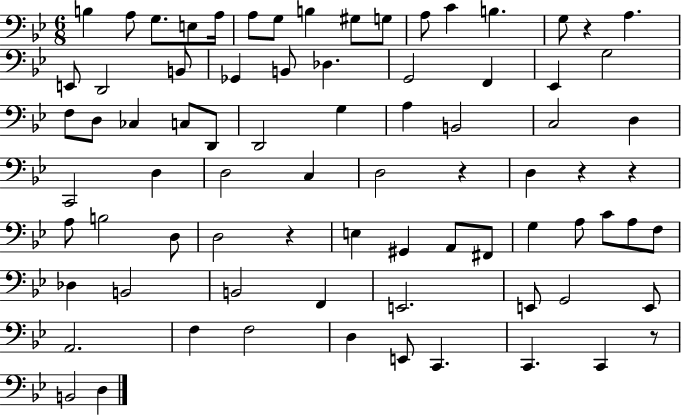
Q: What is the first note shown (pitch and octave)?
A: B3